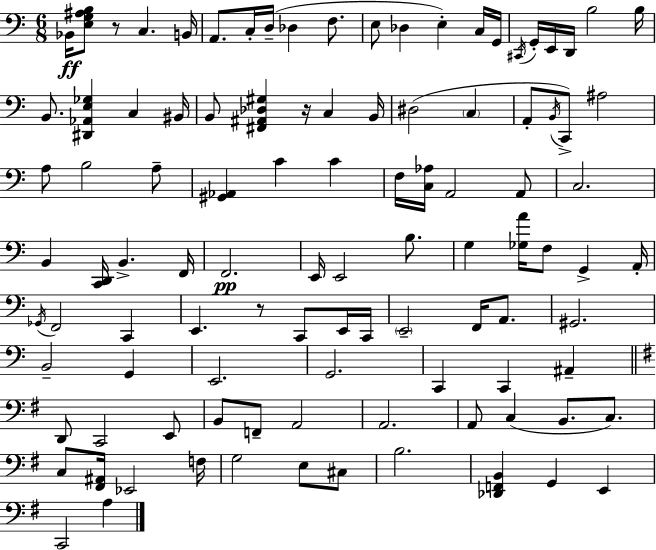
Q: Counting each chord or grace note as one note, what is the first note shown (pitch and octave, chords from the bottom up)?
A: Bb2